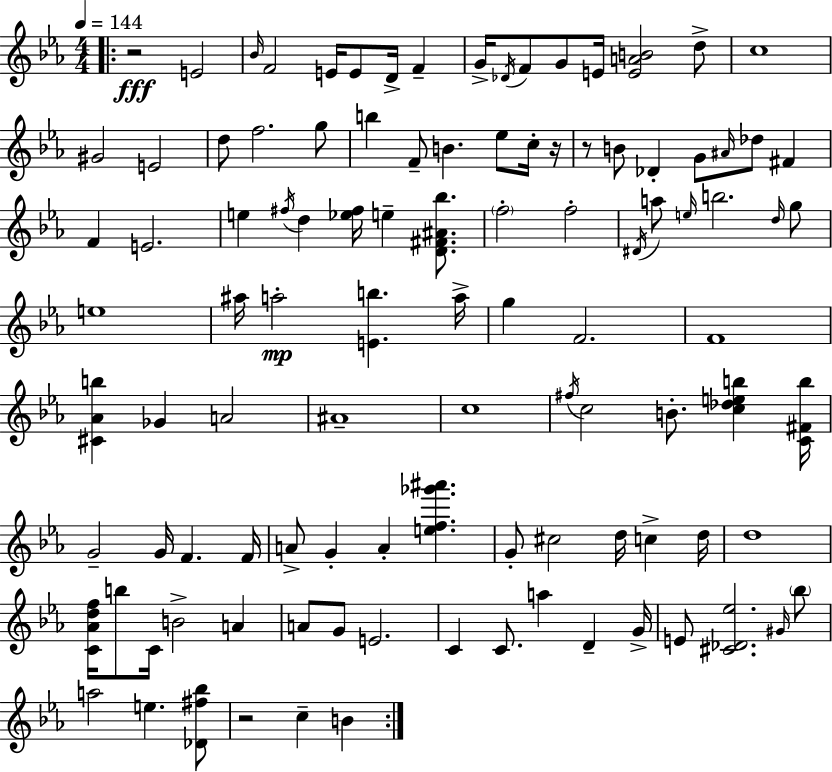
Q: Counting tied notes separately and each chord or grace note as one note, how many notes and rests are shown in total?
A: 105